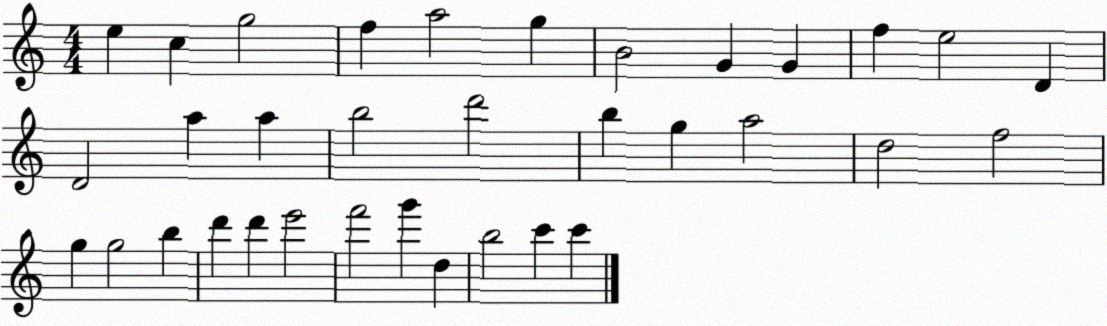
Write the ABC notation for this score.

X:1
T:
M:4/4
L:1/8
K:C
e2 c2 g4 | f2 a4 g2 | B4 G2 G2 | f2 e4 D2 |
D4 a2 a2 | b4 d'4 | b2 g2 a4 | d4 f4 |
g2 g4 b2 | d'2 d'2 e'4 | f'4 g'2 d2 | b4 c'2 c'2 |]